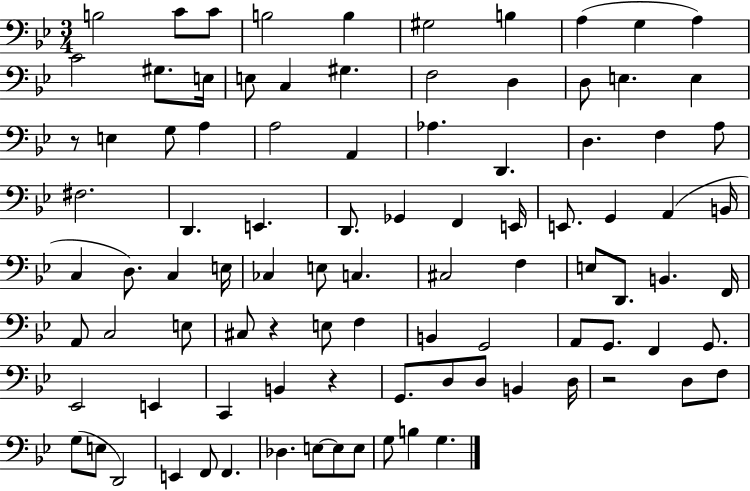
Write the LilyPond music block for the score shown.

{
  \clef bass
  \numericTimeSignature
  \time 3/4
  \key bes \major
  b2 c'8 c'8 | b2 b4 | gis2 b4 | a4( g4 a4) | \break c'2 gis8. e16 | e8 c4 gis4. | f2 d4 | d8 e4. e4 | \break r8 e4 g8 a4 | a2 a,4 | aes4. d,4. | d4. f4 a8 | \break fis2. | d,4. e,4. | d,8. ges,4 f,4 e,16 | e,8. g,4 a,4( b,16 | \break c4 d8.) c4 e16 | ces4 e8 c4. | cis2 f4 | e8 d,8. b,4. f,16 | \break a,8 c2 e8 | cis8 r4 e8 f4 | b,4 g,2 | a,8 g,8. f,4 g,8. | \break ees,2 e,4 | c,4 b,4 r4 | g,8. d8 d8 b,4 d16 | r2 d8 f8 | \break g8( e8 d,2) | e,4 f,8 f,4. | des4. e8~ e8 e8 | g8 b4 g4. | \break \bar "|."
}